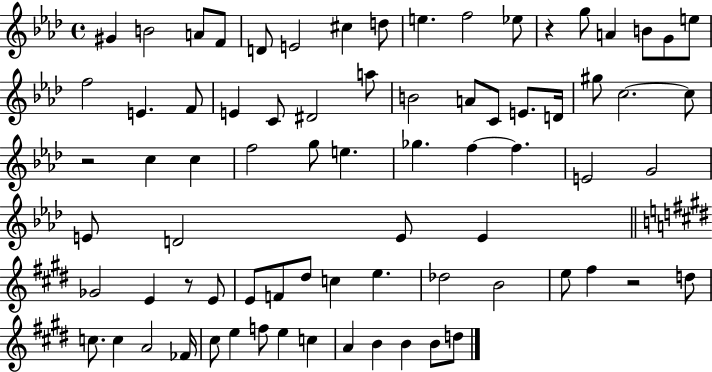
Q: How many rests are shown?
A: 4